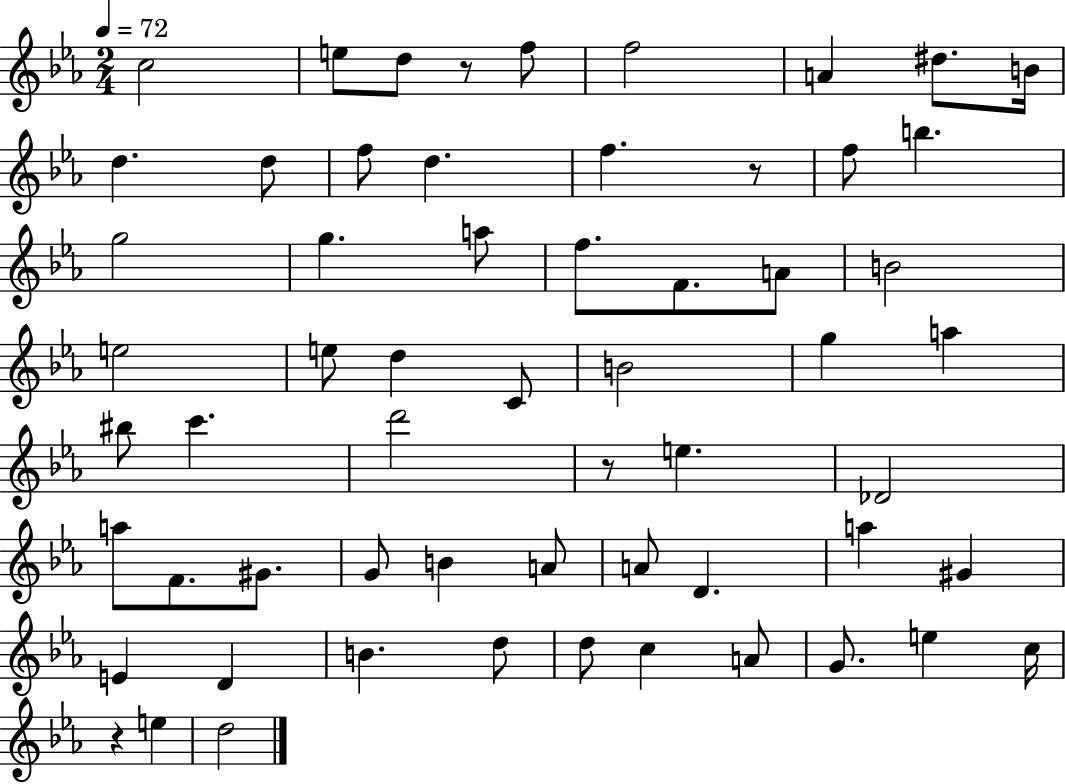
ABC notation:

X:1
T:
M:2/4
L:1/8
Q:1/4=72
K:Eb
c4 | =e d z f | f4 | =A2 ^d3/2 =B/2 |
d3 d | f d3 | f3 z | f =b3 |
g4 | g3 =a | f3/2 F3/2 =A | =B4 |
=e4 | =e d2 C | =B4 | g2 =a2 |
^b c'3 | d'4 | z =e3 | _D4 |
=a F3/2 ^G3/2 | G =B2 =A | =A D3 | =a2 ^G2 |
=E2 D2 | =B3 d | d c2 =A | G3/2 =e2 c/2 |
z2 =e2 | d4 |]